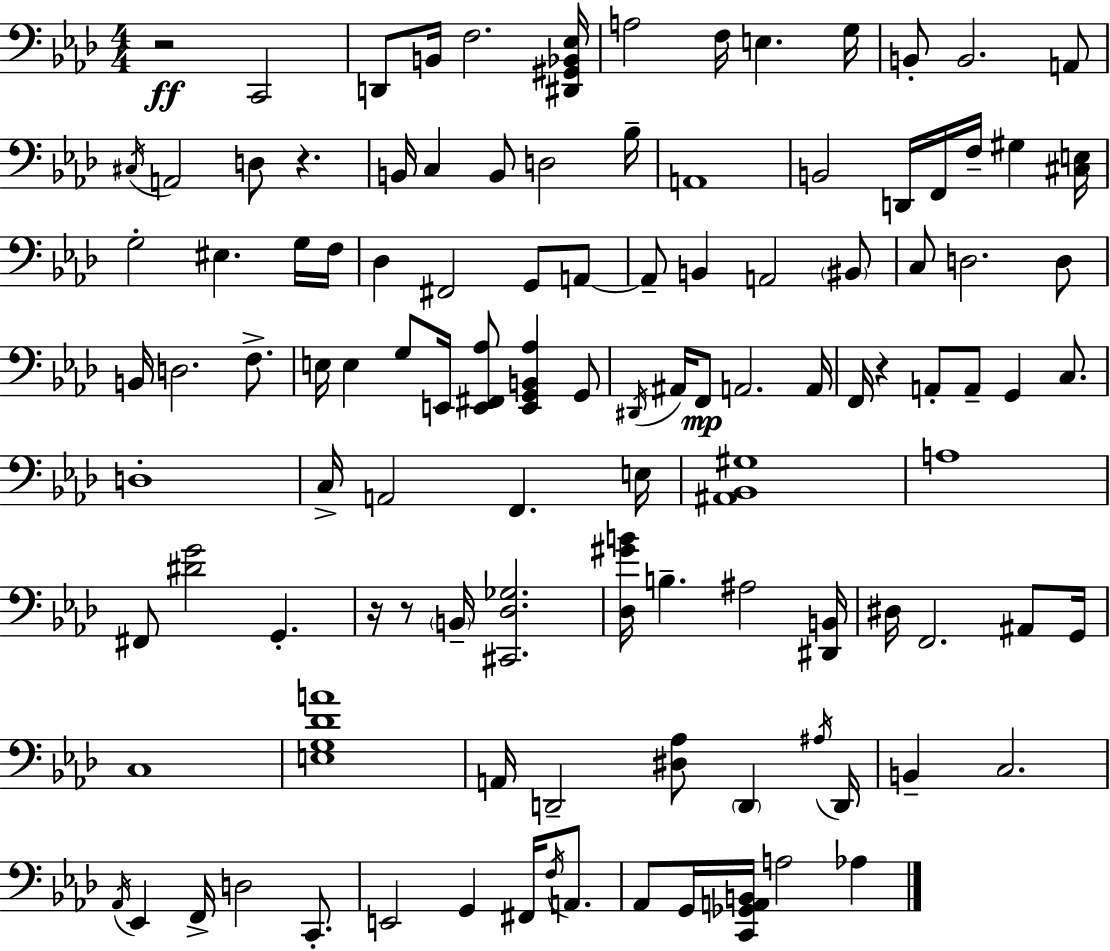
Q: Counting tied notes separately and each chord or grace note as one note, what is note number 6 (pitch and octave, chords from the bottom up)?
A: A3